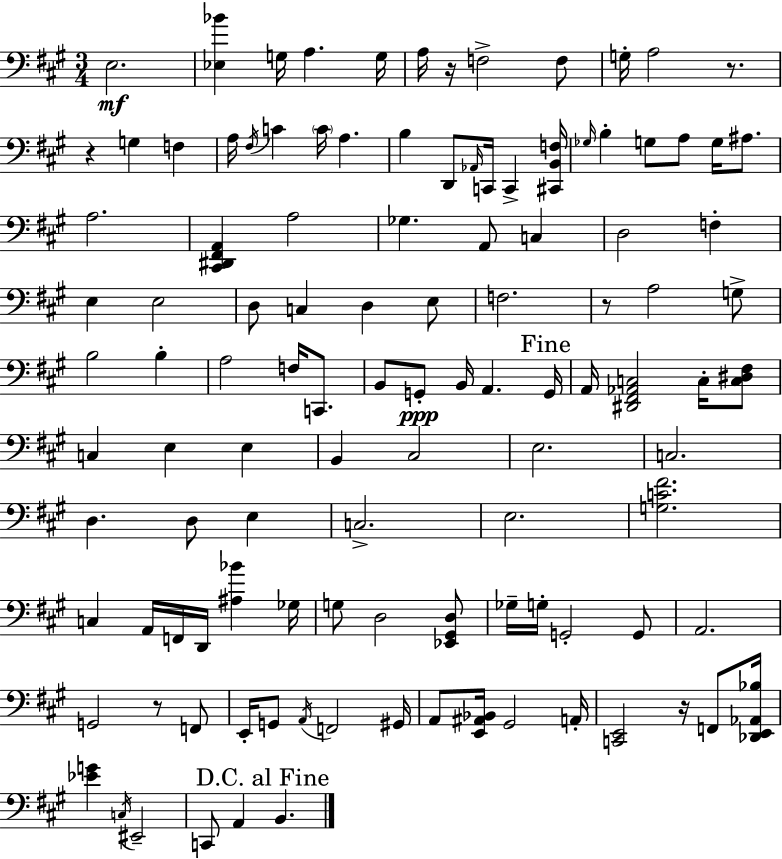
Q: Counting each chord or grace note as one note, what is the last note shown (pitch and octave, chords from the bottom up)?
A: B2